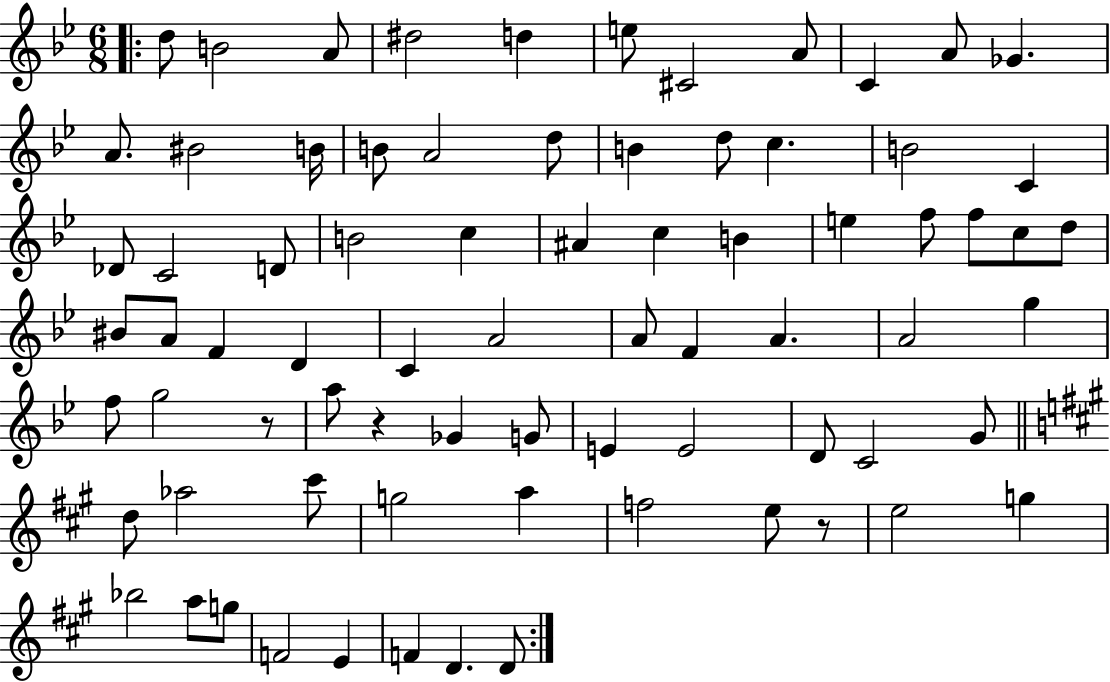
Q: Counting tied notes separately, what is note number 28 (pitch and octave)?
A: A#4